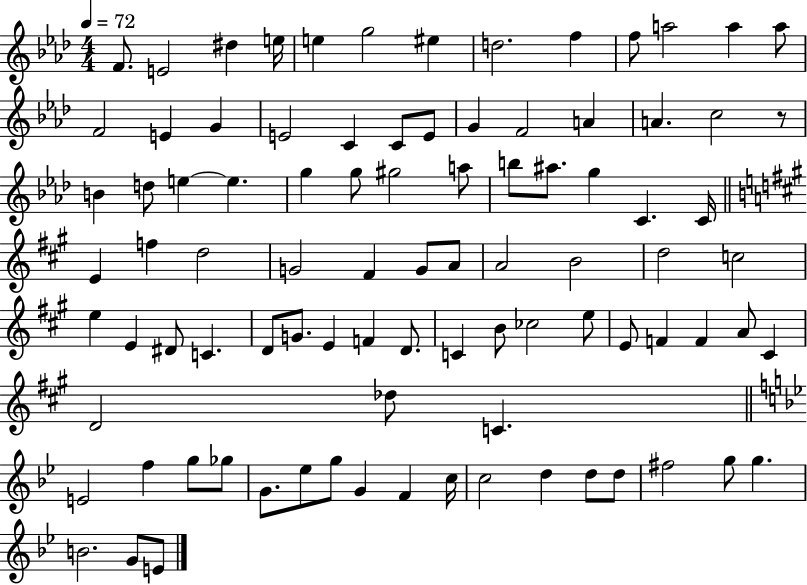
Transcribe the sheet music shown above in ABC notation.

X:1
T:
M:4/4
L:1/8
Q:1/4=72
K:Ab
F3/2 =E4 ^d2 =e/2 | =e2 g4 ^e2 | =d6 f2 | f =a4 =a2 =a |
F4 =E2 G2 | =E4 C2 C =E | G2 F4 =A2 | =A3 c4 z |
=B2 =d =e2- =e3 | g2 g ^g4 =a | =b ^a3/2 g2 C3 C/2 ||
K:A
E2 =f2 d4 | =G4 F2 =G A | A4 B4 | d4 =c4 |
e2 E2 ^D =C3 | D =G3/2 E2 =F2 D3/2 | =C2 B _c4 e | E =F2 =F2 A C2 |
D4 _d =C3 ||
K:Gm
=E4 f2 g _g | G3/2 e g G2 F2 c/2 | c4 d2 d d | ^f4 g g3 |
=B6 G =E |]